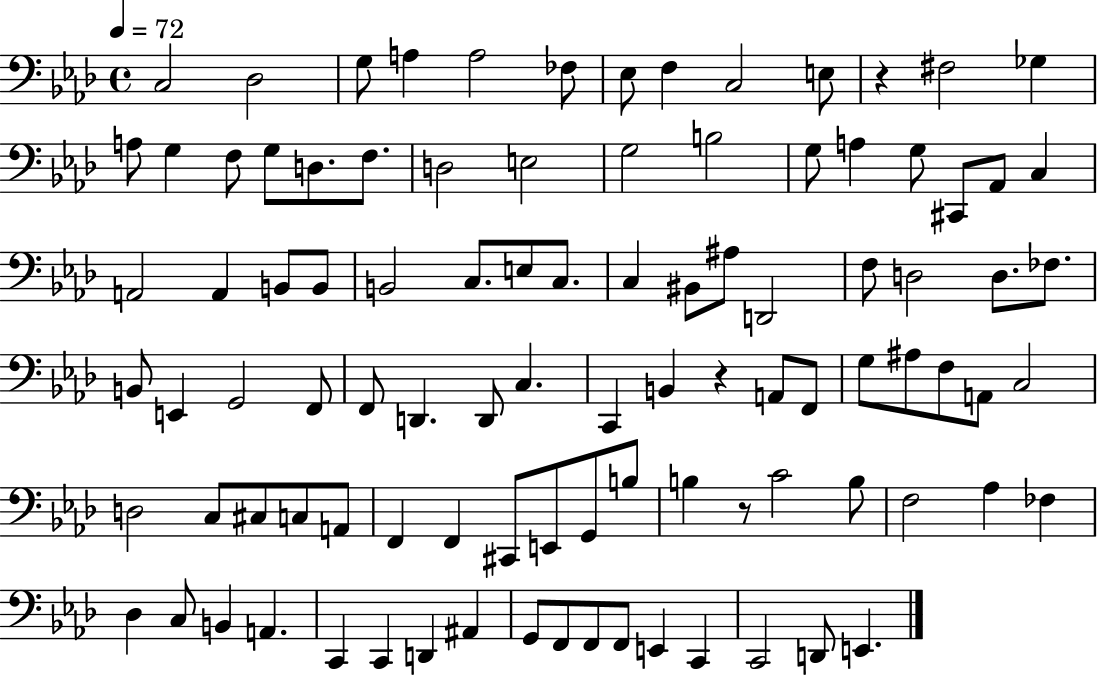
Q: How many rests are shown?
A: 3